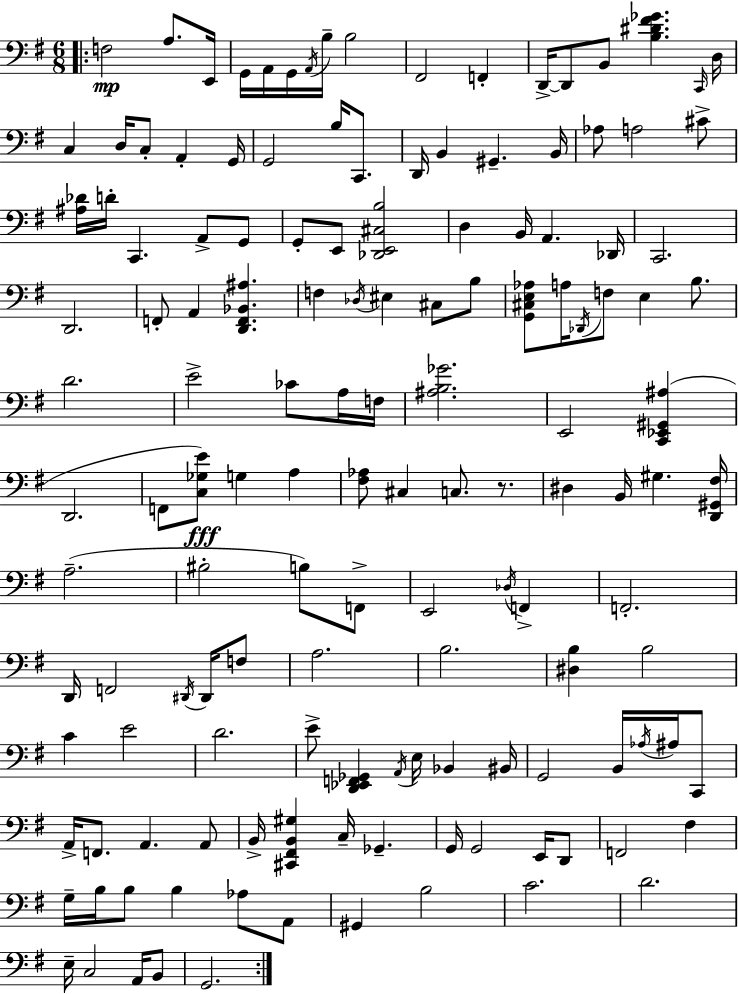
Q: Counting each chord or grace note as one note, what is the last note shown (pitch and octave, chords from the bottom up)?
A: G2